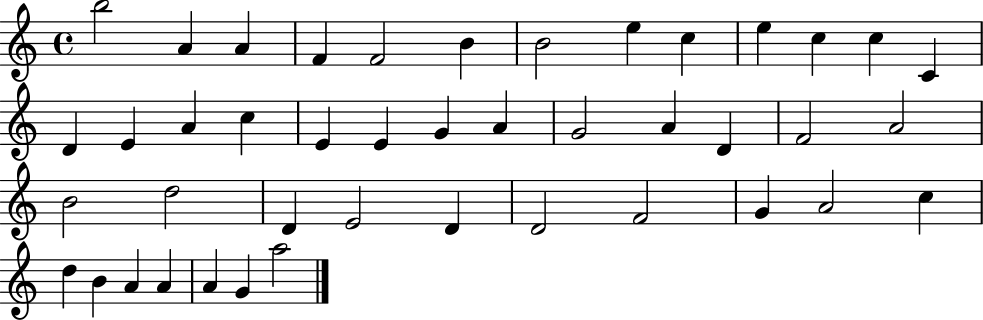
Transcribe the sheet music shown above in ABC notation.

X:1
T:
M:C
L:1/8
K:C
b4 A2 A2 | F2 F4 B2 | B4 e2 c2 | e2 c2 c2 C2 |
D2 E2 A2 c2 | E2 E2 G2 A2 | G4 A2 D2 | F4 A4 |
B4 d4 | D2 E4 D2 | D4 F4 | G2 A4 c2 |
d2 B2 A2 A2 | A2 G2 a4 |]